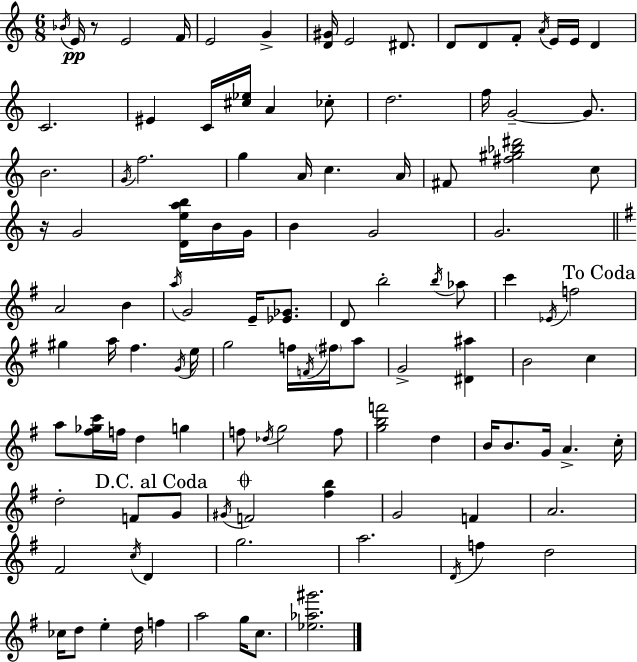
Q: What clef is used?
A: treble